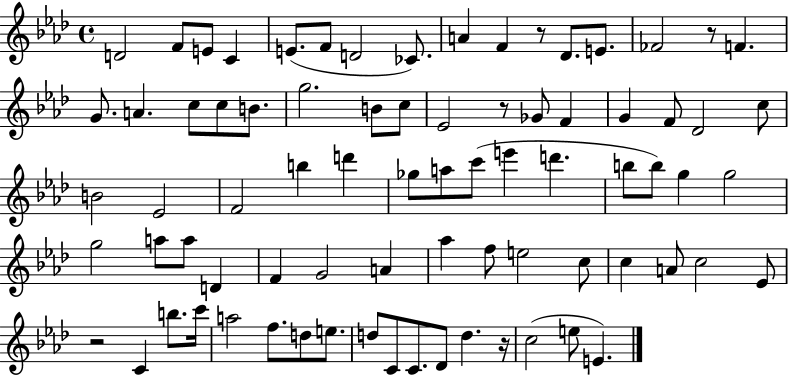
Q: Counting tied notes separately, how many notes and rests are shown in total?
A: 78